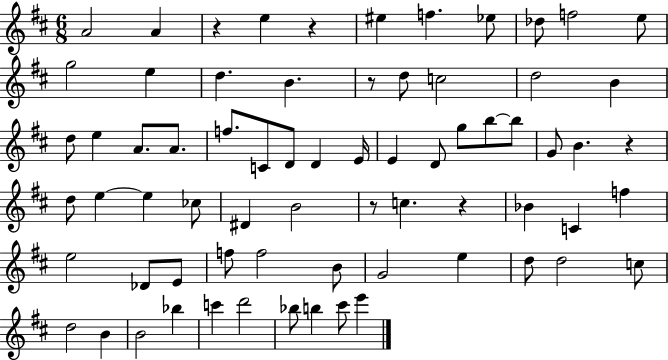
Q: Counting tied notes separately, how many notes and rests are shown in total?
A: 70